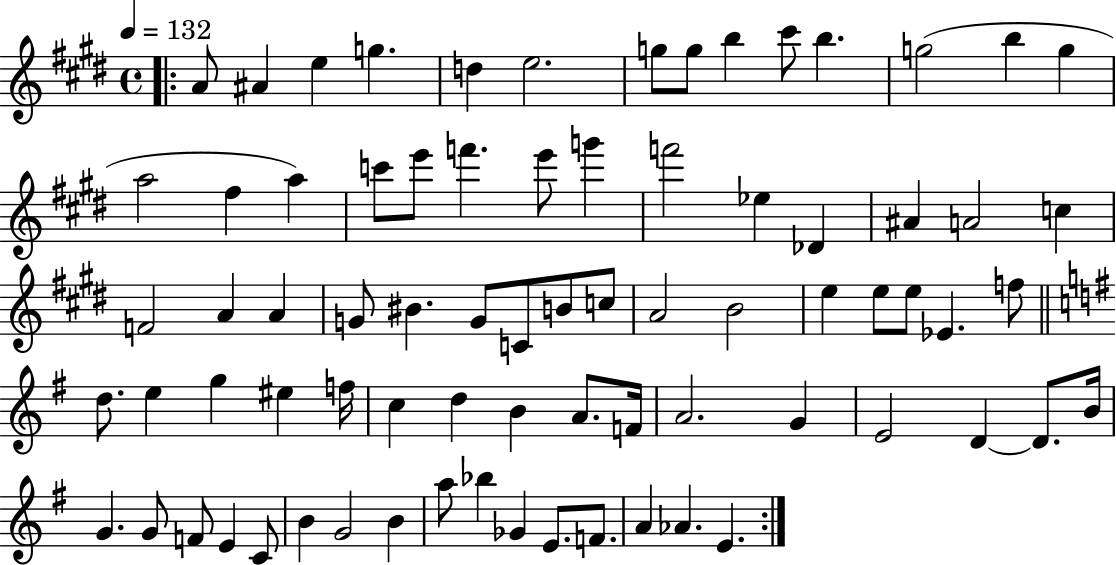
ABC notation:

X:1
T:
M:C
L:1/8
Q:1/4=132
K:E
|: A ^A2 e2 =g3 | =d2 e6 | =g =g b2 c' b3 | (=g4 b2 =g2 |
a4 f2 a2) | =c' e' =f'3 e' =g'2 | =f'4 _e2 _D2 | ^A2 =A4 =c2 |
=F4 A2 A2 | =G ^B3 =G =C =B =c | A4 B4 | e2 e e _E3 =f ||
K:Em
d3/2 e2 g2 ^e2 =f/2 | c2 d2 B2 A3/2 =F/2 | A6 G2 | E4 D2- D3/2 B/2 |
G3 G =F E2 C | B2 G4 B2 | a _b2 _G2 E3/2 =F3/2 | A2 _A3 E3 :|